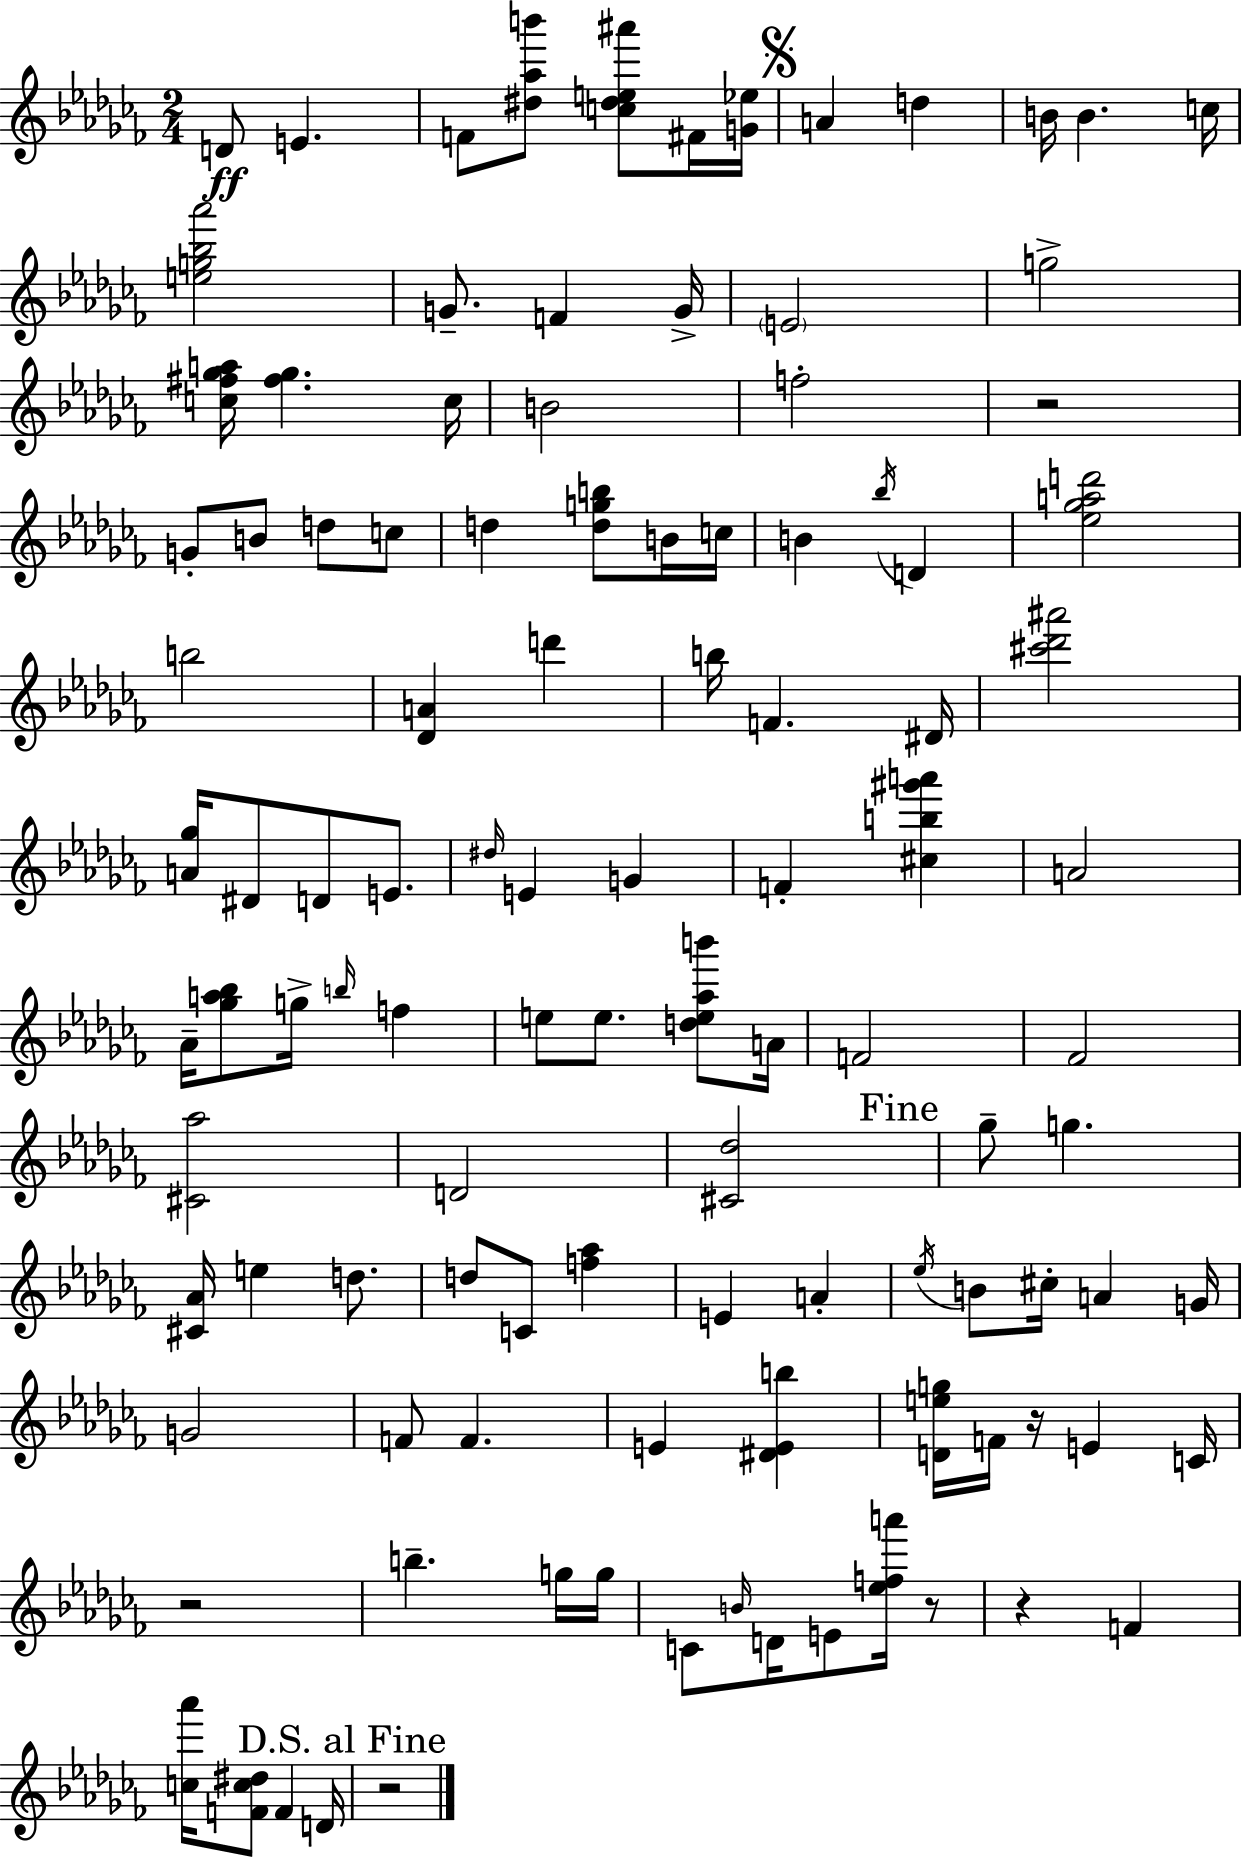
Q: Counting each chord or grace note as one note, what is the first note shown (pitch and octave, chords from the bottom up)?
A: D4